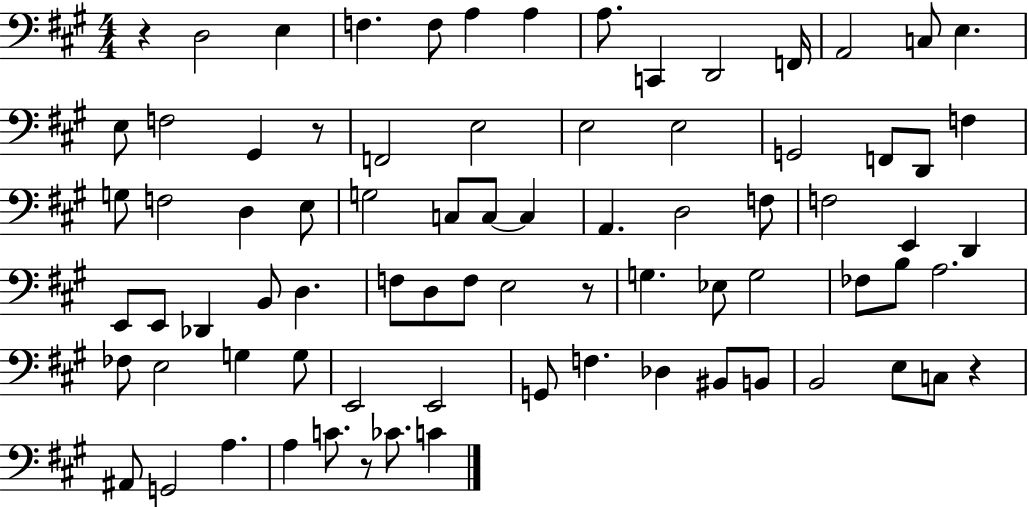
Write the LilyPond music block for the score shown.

{
  \clef bass
  \numericTimeSignature
  \time 4/4
  \key a \major
  r4 d2 e4 | f4. f8 a4 a4 | a8. c,4 d,2 f,16 | a,2 c8 e4. | \break e8 f2 gis,4 r8 | f,2 e2 | e2 e2 | g,2 f,8 d,8 f4 | \break g8 f2 d4 e8 | g2 c8 c8~ c4 | a,4. d2 f8 | f2 e,4 d,4 | \break e,8 e,8 des,4 b,8 d4. | f8 d8 f8 e2 r8 | g4. ees8 g2 | fes8 b8 a2. | \break fes8 e2 g4 g8 | e,2 e,2 | g,8 f4. des4 bis,8 b,8 | b,2 e8 c8 r4 | \break ais,8 g,2 a4. | a4 c'8. r8 ces'8. c'4 | \bar "|."
}